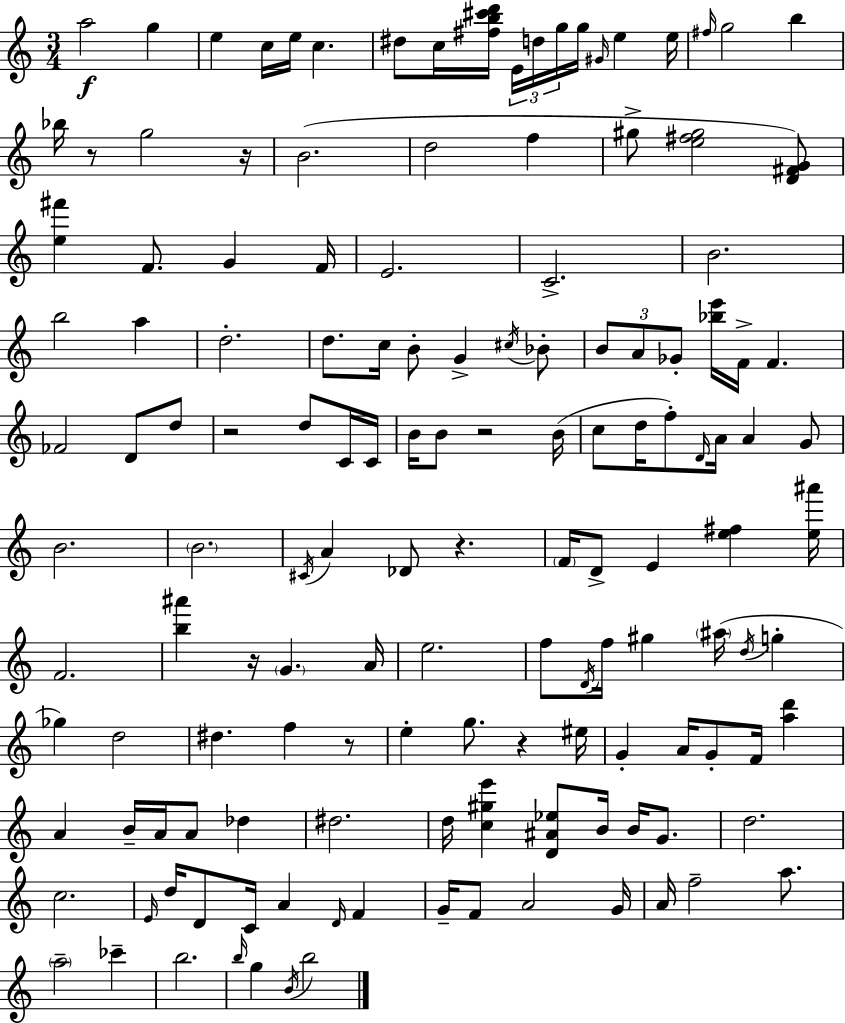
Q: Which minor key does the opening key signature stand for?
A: A minor